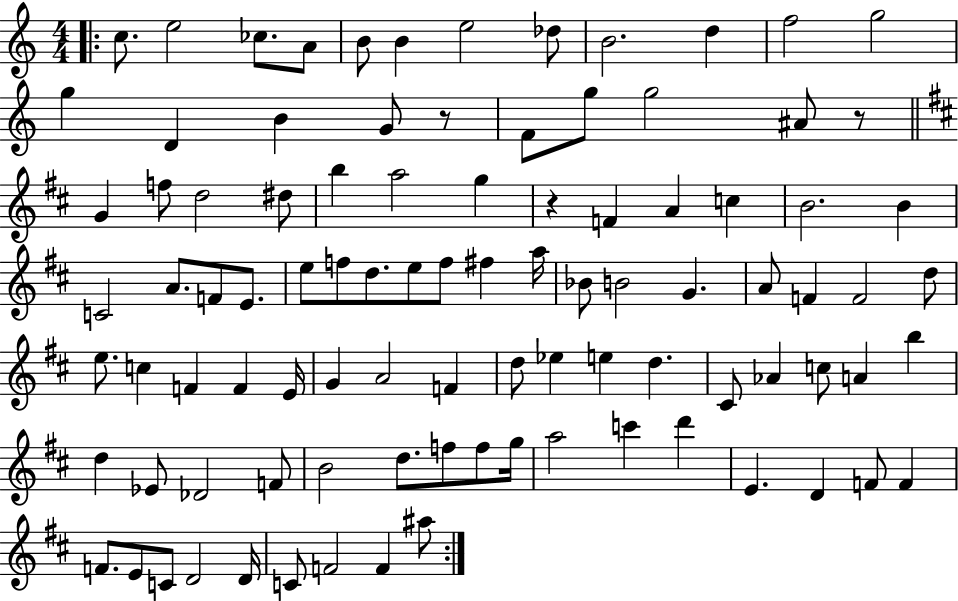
C5/e. E5/h Cb5/e. A4/e B4/e B4/q E5/h Db5/e B4/h. D5/q F5/h G5/h G5/q D4/q B4/q G4/e R/e F4/e G5/e G5/h A#4/e R/e G4/q F5/e D5/h D#5/e B5/q A5/h G5/q R/q F4/q A4/q C5/q B4/h. B4/q C4/h A4/e. F4/e E4/e. E5/e F5/e D5/e. E5/e F5/e F#5/q A5/s Bb4/e B4/h G4/q. A4/e F4/q F4/h D5/e E5/e. C5/q F4/q F4/q E4/s G4/q A4/h F4/q D5/e Eb5/q E5/q D5/q. C#4/e Ab4/q C5/e A4/q B5/q D5/q Eb4/e Db4/h F4/e B4/h D5/e. F5/e F5/e G5/s A5/h C6/q D6/q E4/q. D4/q F4/e F4/q F4/e. E4/e C4/e D4/h D4/s C4/e F4/h F4/q A#5/e